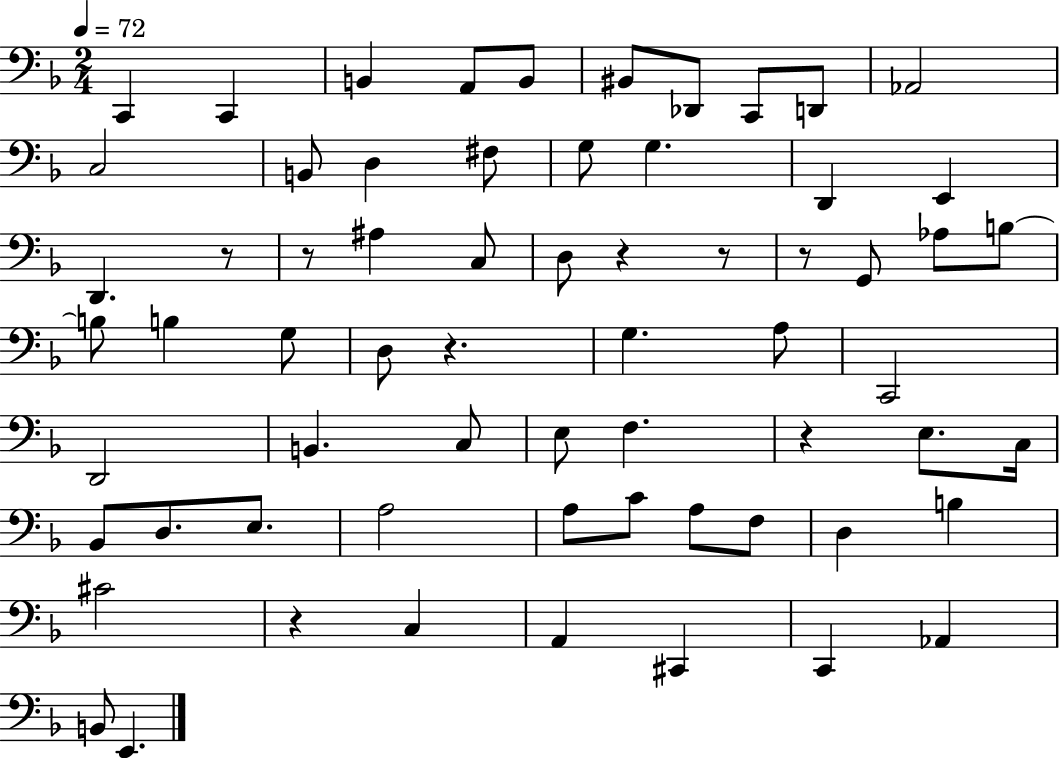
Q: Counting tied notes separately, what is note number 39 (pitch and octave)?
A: C3